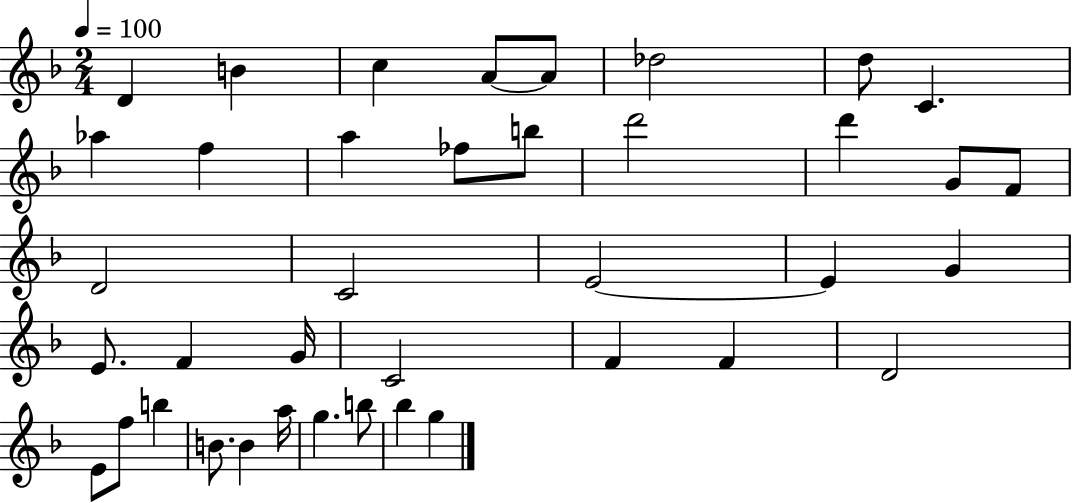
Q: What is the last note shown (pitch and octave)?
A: G5